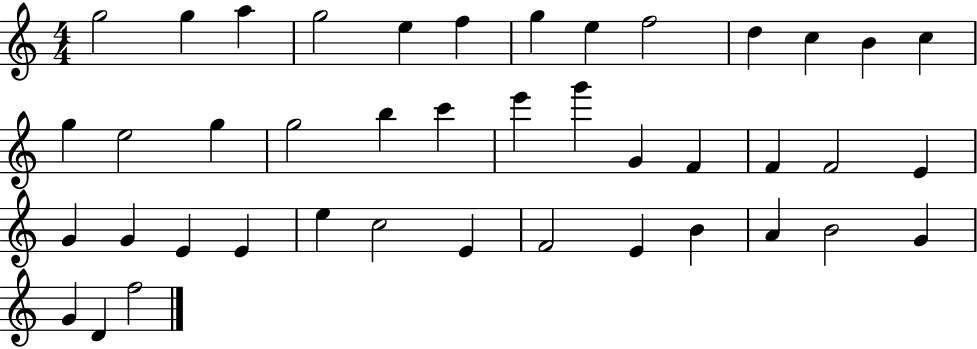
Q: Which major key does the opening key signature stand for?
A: C major